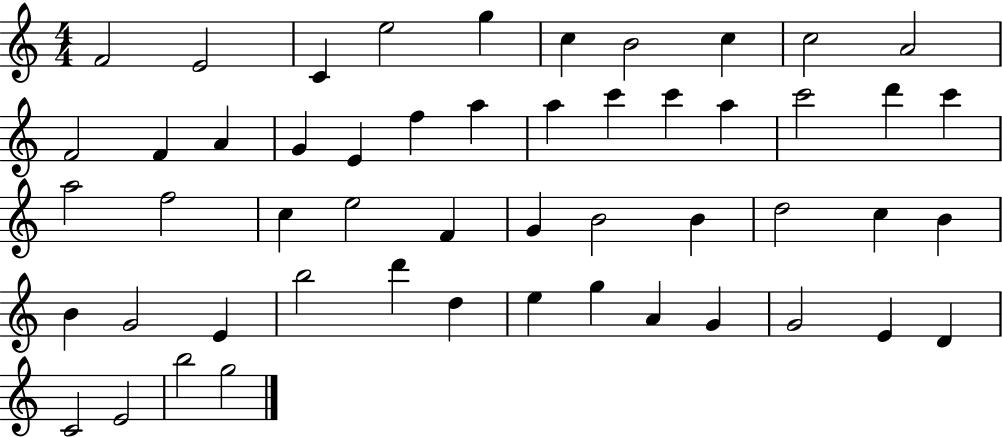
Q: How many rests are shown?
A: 0